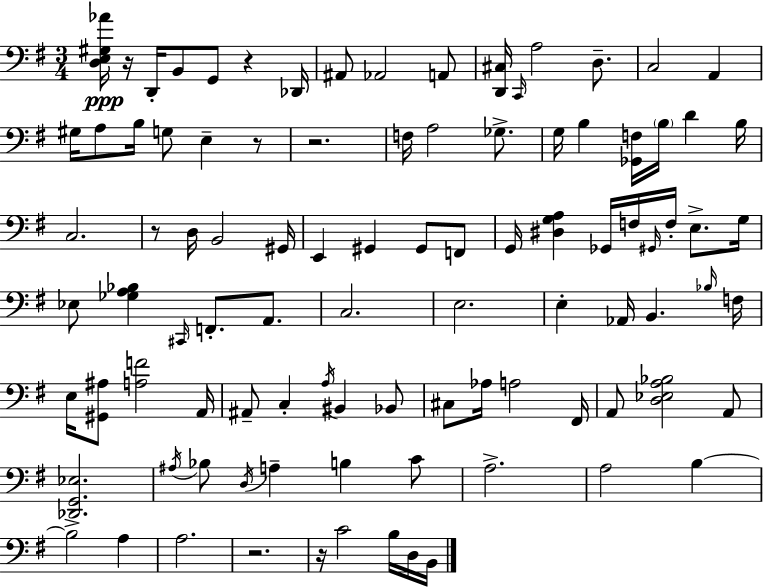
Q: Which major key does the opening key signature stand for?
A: G major